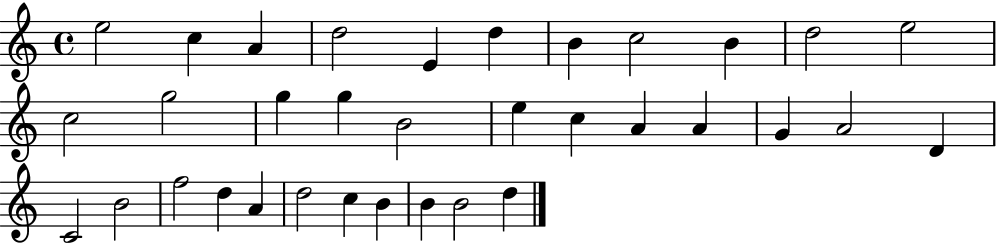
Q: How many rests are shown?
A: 0